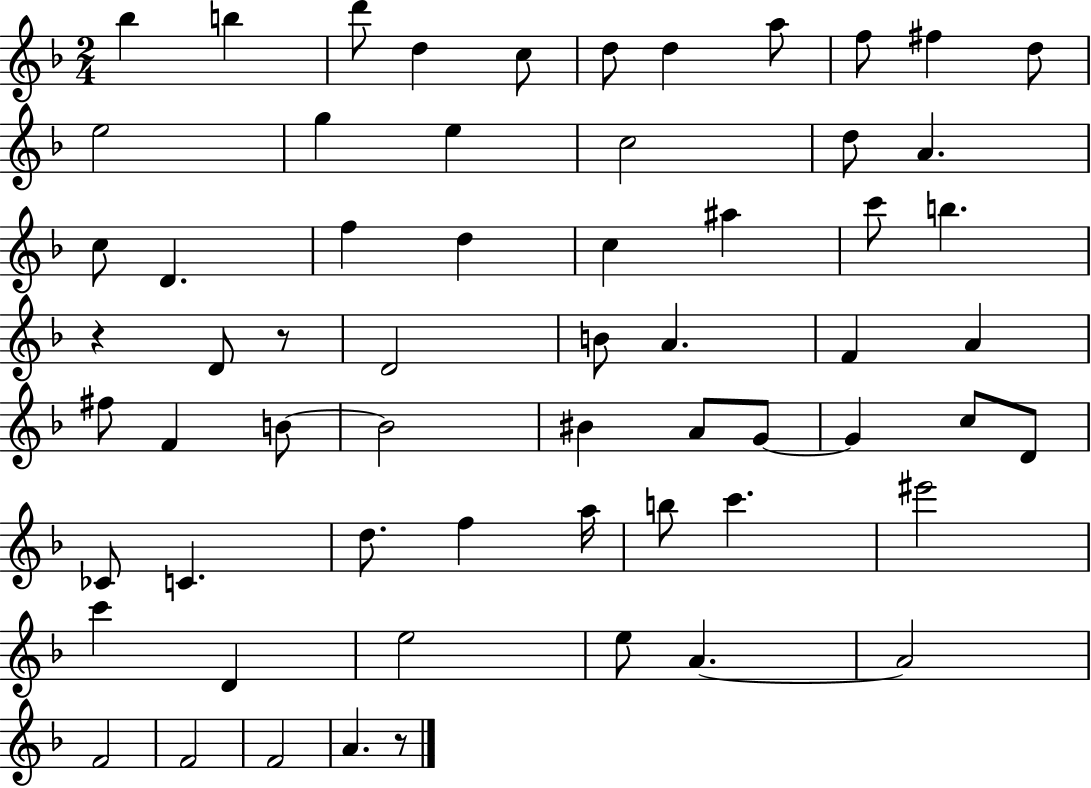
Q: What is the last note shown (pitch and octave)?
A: A4